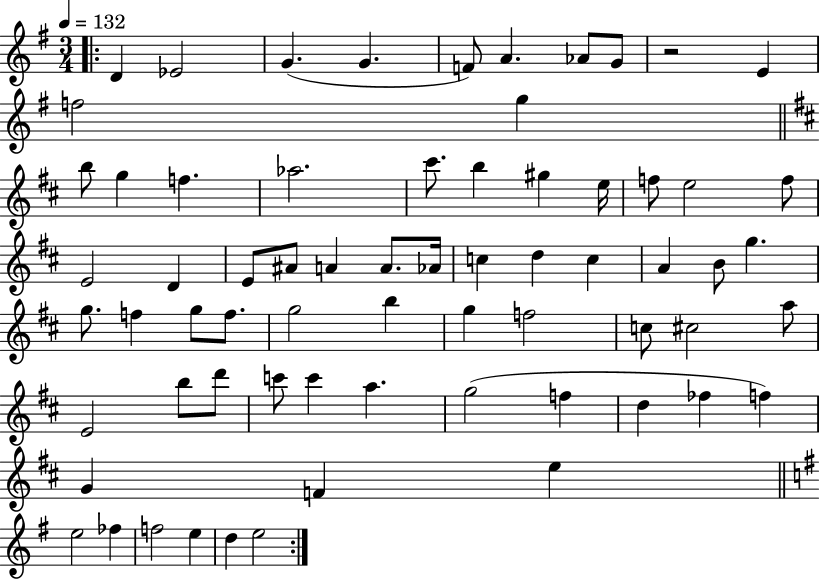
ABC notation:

X:1
T:
M:3/4
L:1/8
Q:1/4=132
K:G
|: D2 _E4 | (G3 G3 | =F) A3 _A G | z4 E2 |
=f4 g2 ||
K:Bm
b g2 =f3 | _a6 | c'3/2 b2 ^g2 e/2 | =f e4 =f |
E4 D2 | E ^A =A2 =A3/2 _A/2 | =c2 d2 =c2 | A2 B g3 |
g3/2 =f2 g =f3/2 | g4 b2 | g2 =f4 | =c ^c4 a |
E4 b d' | =c' =c'2 a3 | (g4 =f2 | d2 _f2 =f2) |
G2 =F2 e2 ||
K:G
e4 _f2 | =f4 e2 | d2 e4 :|